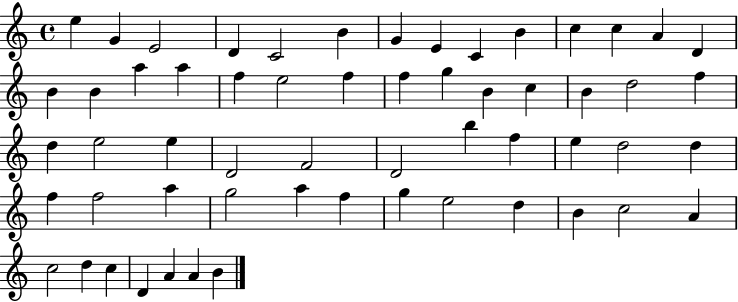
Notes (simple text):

E5/q G4/q E4/h D4/q C4/h B4/q G4/q E4/q C4/q B4/q C5/q C5/q A4/q D4/q B4/q B4/q A5/q A5/q F5/q E5/h F5/q F5/q G5/q B4/q C5/q B4/q D5/h F5/q D5/q E5/h E5/q D4/h F4/h D4/h B5/q F5/q E5/q D5/h D5/q F5/q F5/h A5/q G5/h A5/q F5/q G5/q E5/h D5/q B4/q C5/h A4/q C5/h D5/q C5/q D4/q A4/q A4/q B4/q